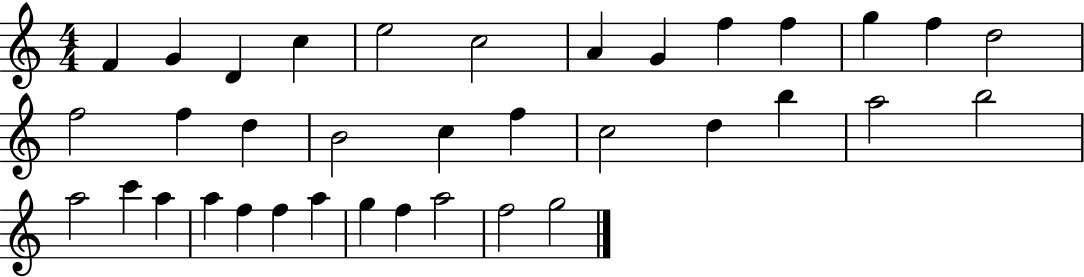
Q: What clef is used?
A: treble